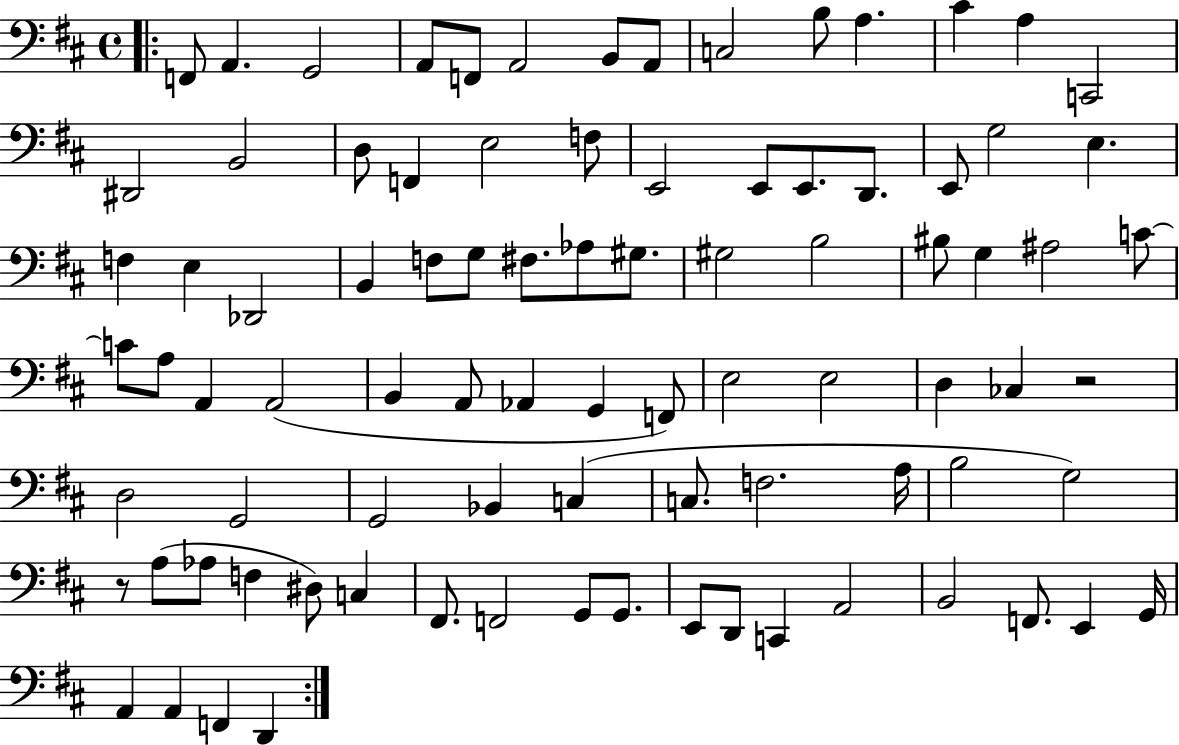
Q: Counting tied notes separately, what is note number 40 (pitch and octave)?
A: G3